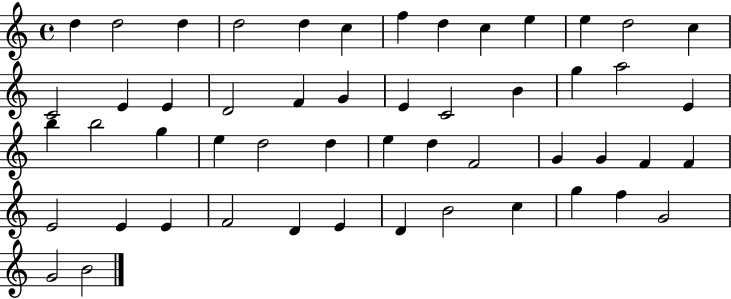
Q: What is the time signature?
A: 4/4